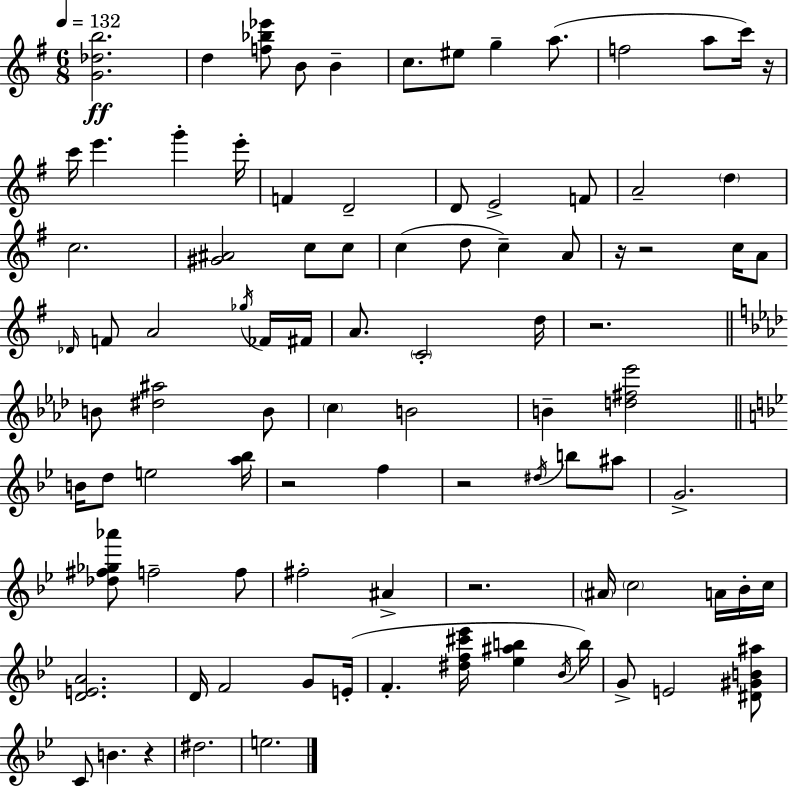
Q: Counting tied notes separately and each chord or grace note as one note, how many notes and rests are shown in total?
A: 93